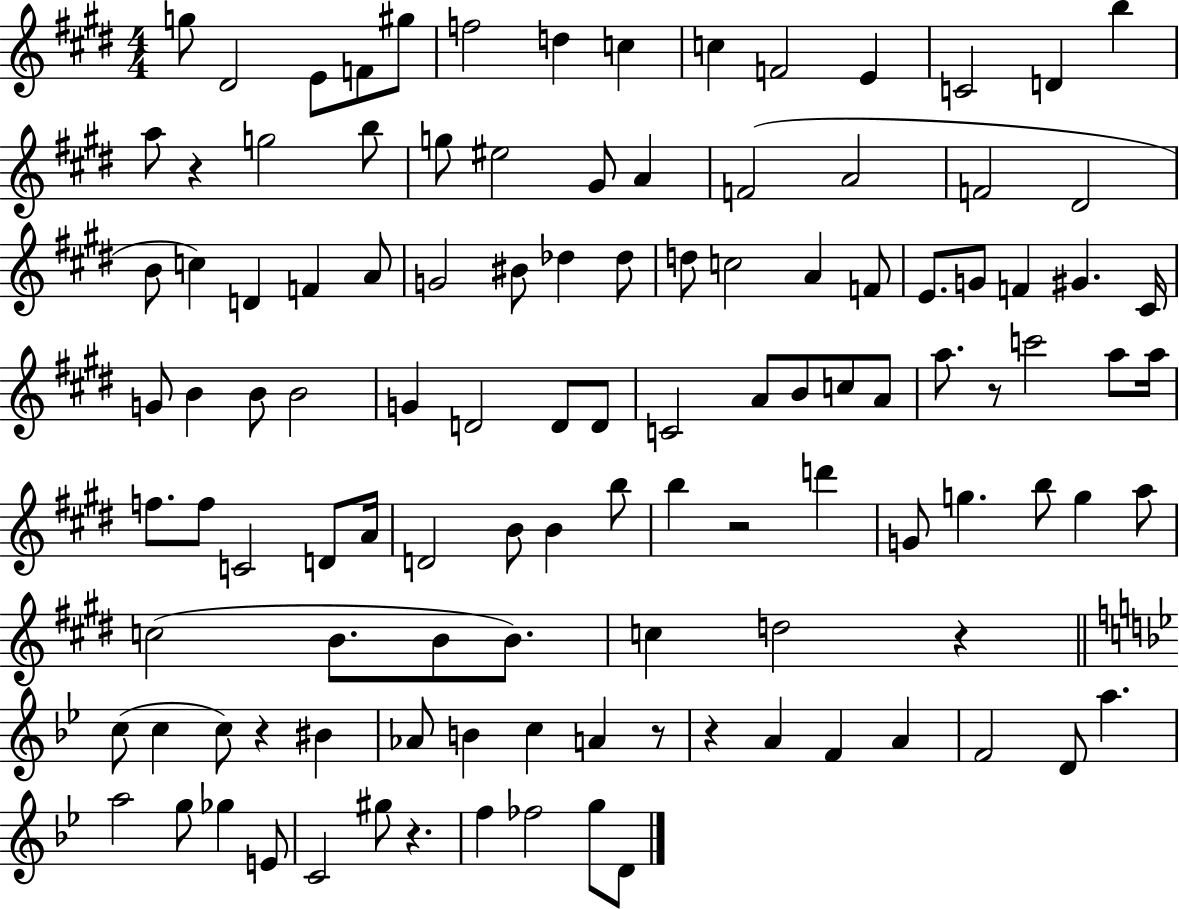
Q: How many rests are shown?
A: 8